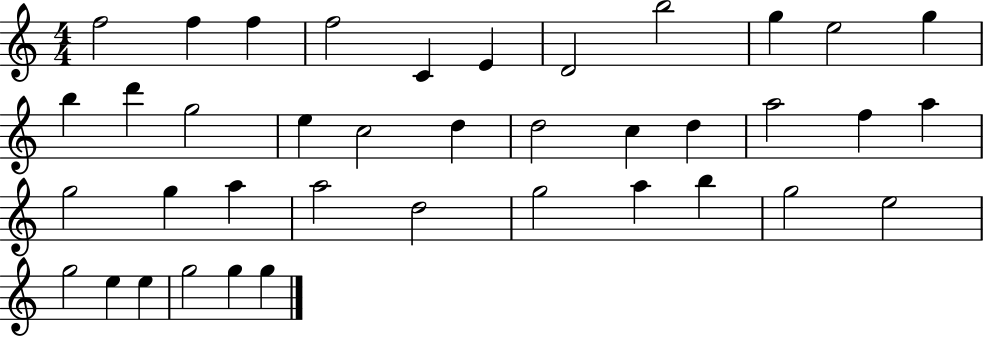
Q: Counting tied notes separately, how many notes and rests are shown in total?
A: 39